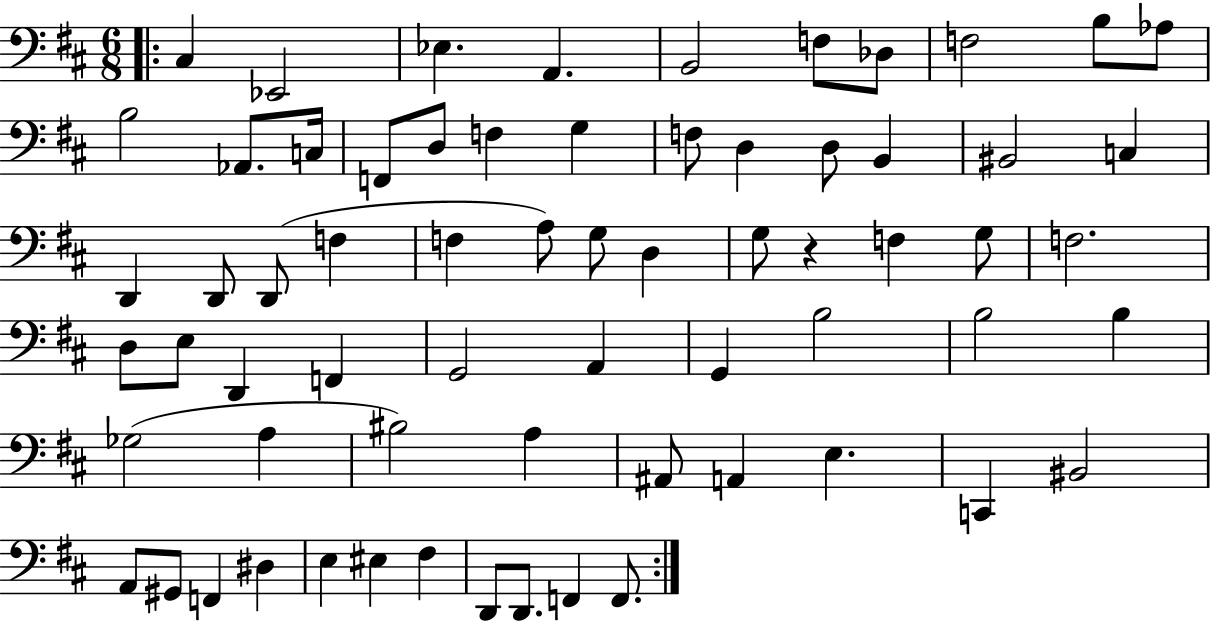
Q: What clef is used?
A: bass